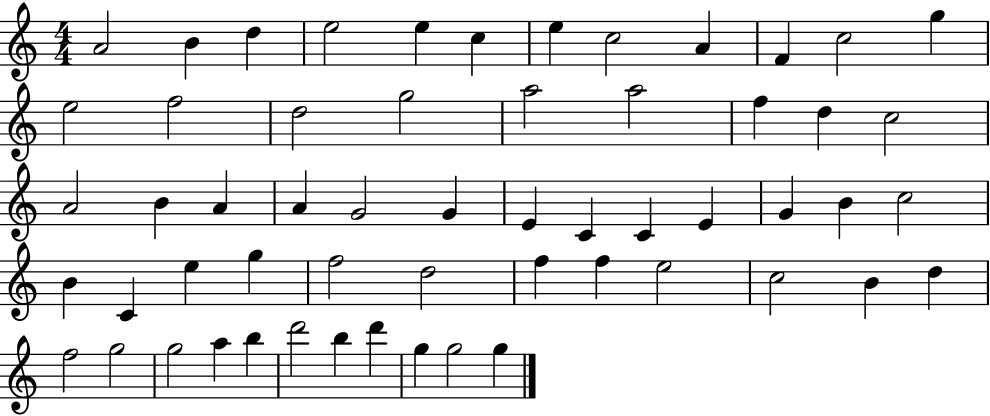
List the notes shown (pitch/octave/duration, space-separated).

A4/h B4/q D5/q E5/h E5/q C5/q E5/q C5/h A4/q F4/q C5/h G5/q E5/h F5/h D5/h G5/h A5/h A5/h F5/q D5/q C5/h A4/h B4/q A4/q A4/q G4/h G4/q E4/q C4/q C4/q E4/q G4/q B4/q C5/h B4/q C4/q E5/q G5/q F5/h D5/h F5/q F5/q E5/h C5/h B4/q D5/q F5/h G5/h G5/h A5/q B5/q D6/h B5/q D6/q G5/q G5/h G5/q